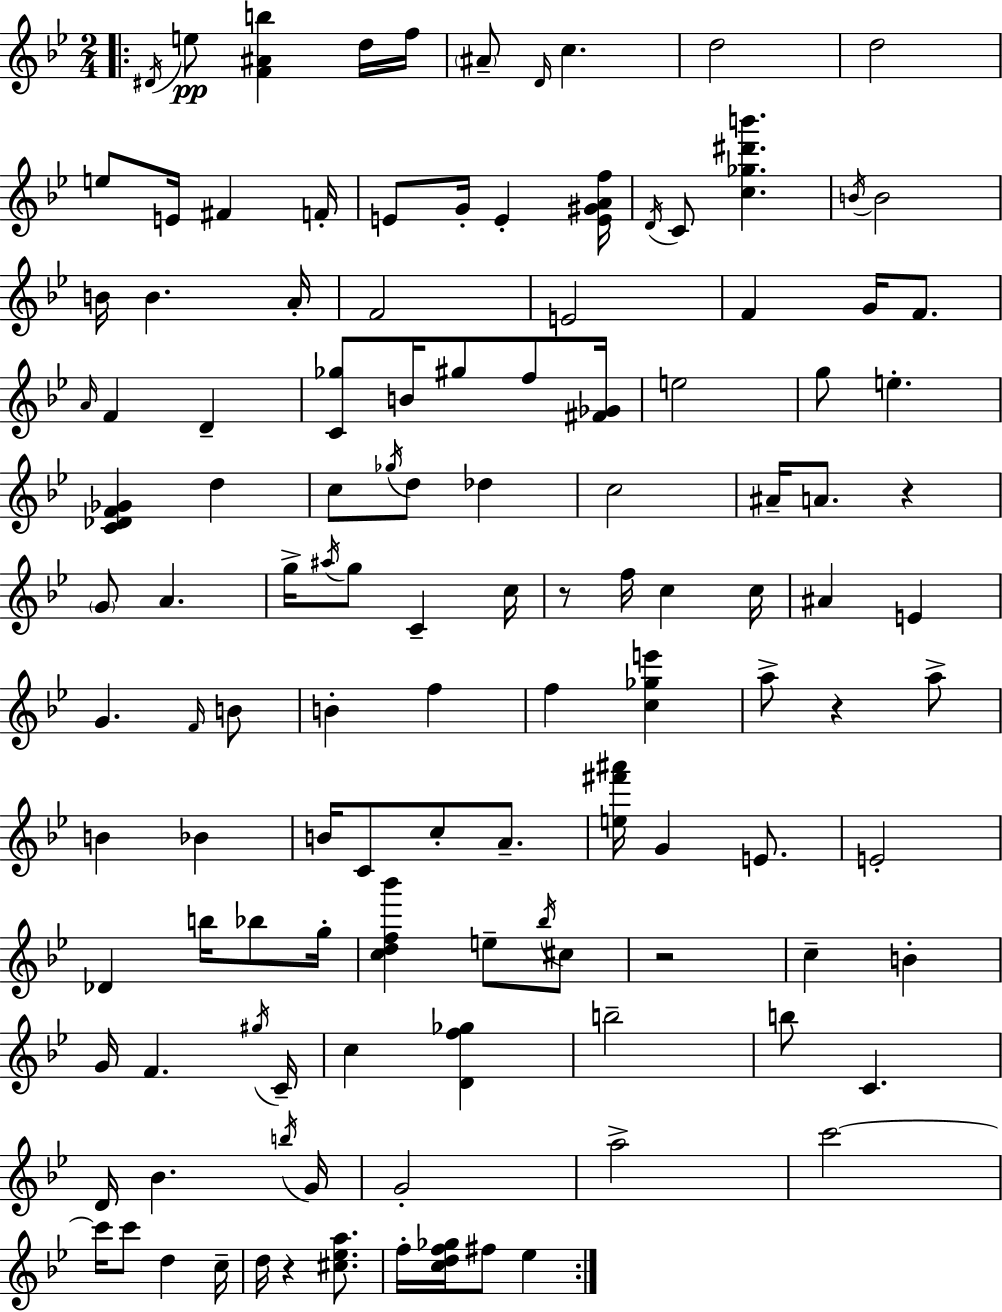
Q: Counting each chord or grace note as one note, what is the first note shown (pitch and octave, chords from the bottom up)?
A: D#4